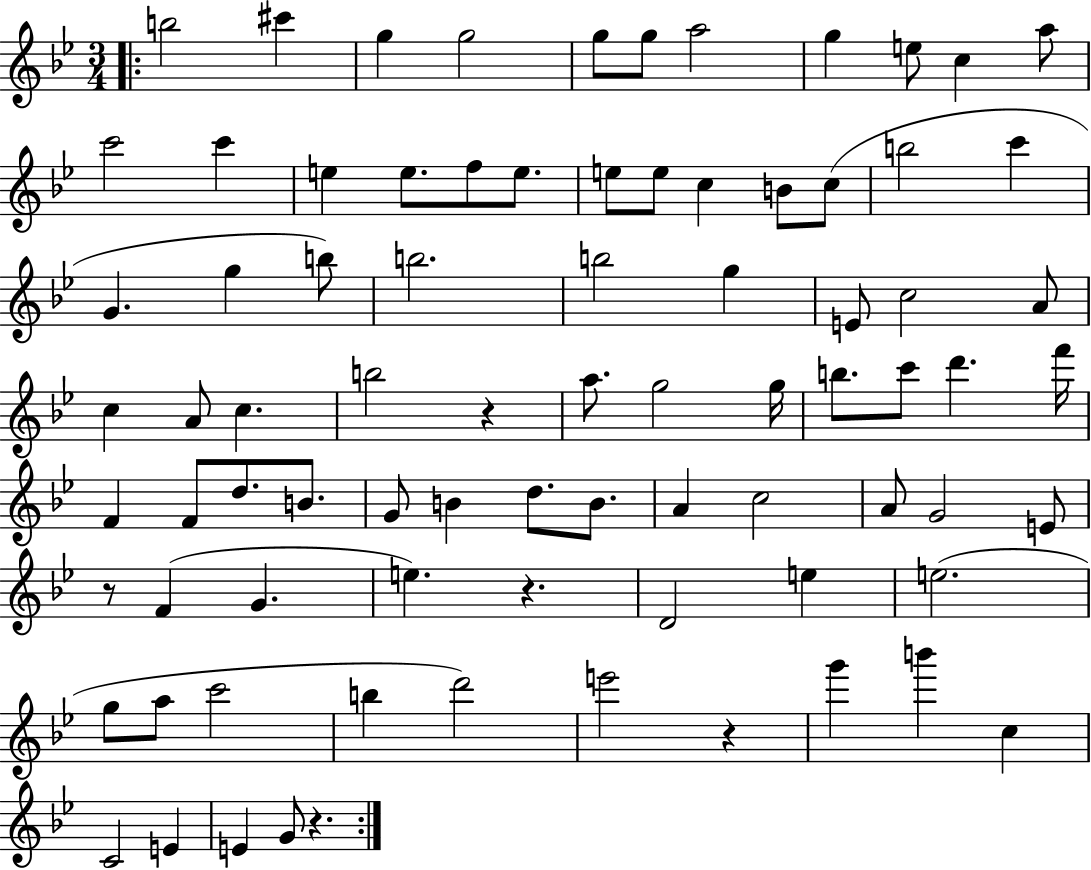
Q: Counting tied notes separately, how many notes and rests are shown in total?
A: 81